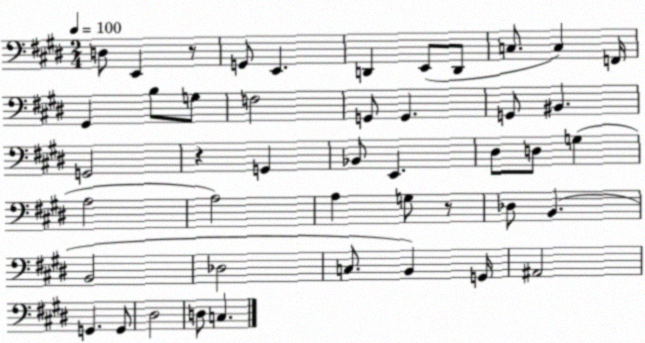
X:1
T:
M:2/4
L:1/8
Q:1/4=100
K:E clef=bass
=D, E,,2 z | =G,, E,,3 | =D,,2 (E,, =D,, | =C,3/2 =C,2) =F,,/2 |
G,,2 B, =G, | =F,4 | =G,, =G,,3 | =G,, ^B,,3 |
=G,,4 | z2 =G,,2 | _B,, E,,3 | D, =D, (=G,2 |
A,4 | A,4) | A,2 =G, z | _D, (B,,3 |
B,,4 | _D,4 | =C,3/2 B,,2) =G,,/2 | ^A,,4 |
=G,,3 =G,, | D,4 | =D, =C,3 |]